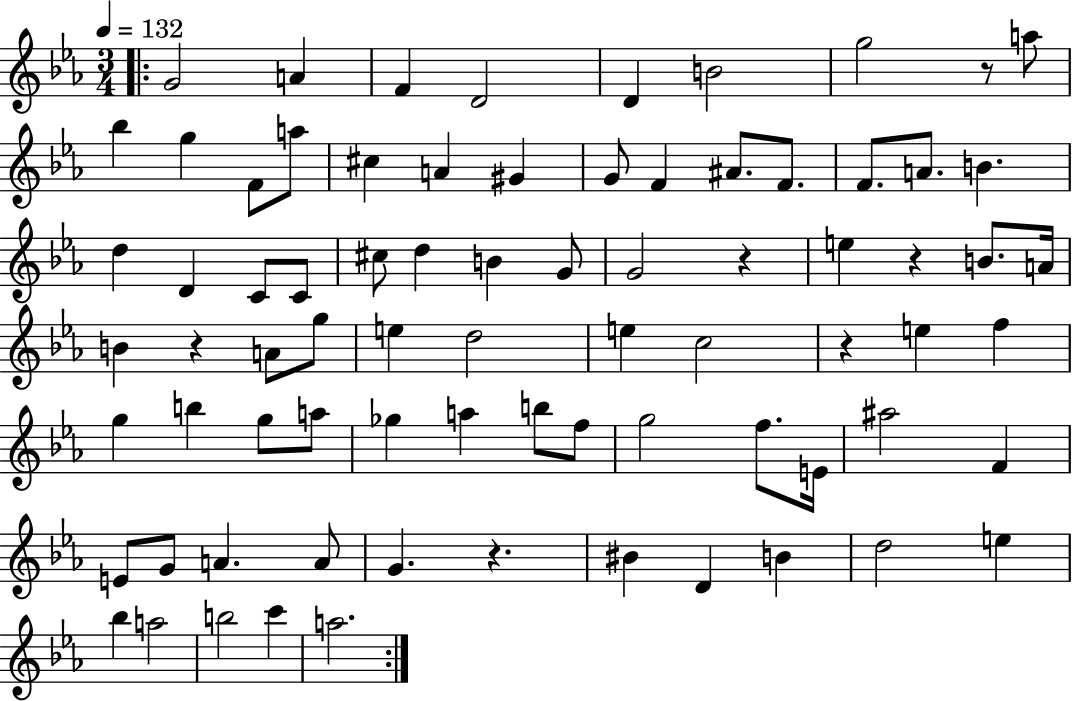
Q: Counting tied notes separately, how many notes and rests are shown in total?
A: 77